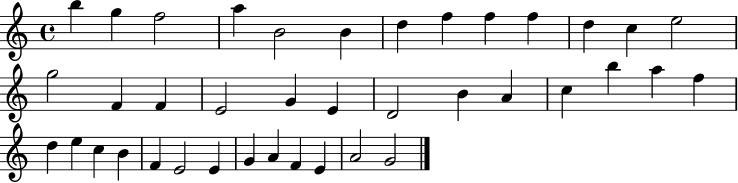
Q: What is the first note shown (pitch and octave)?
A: B5